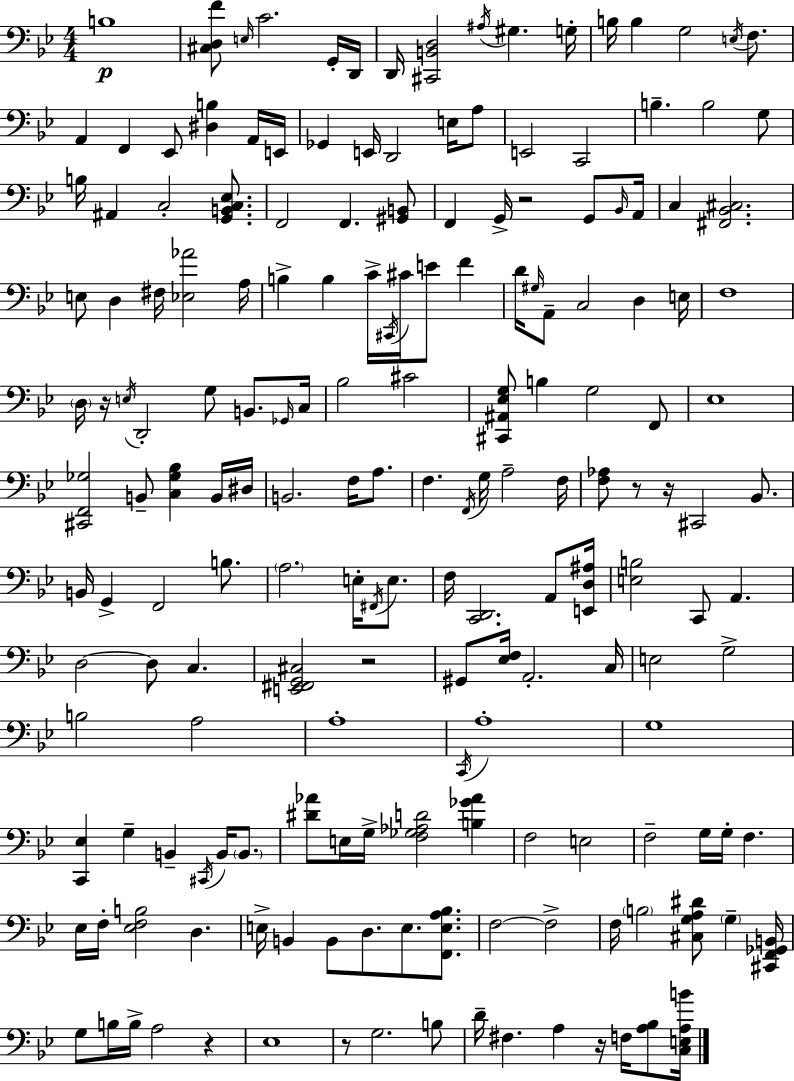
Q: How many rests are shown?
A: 8